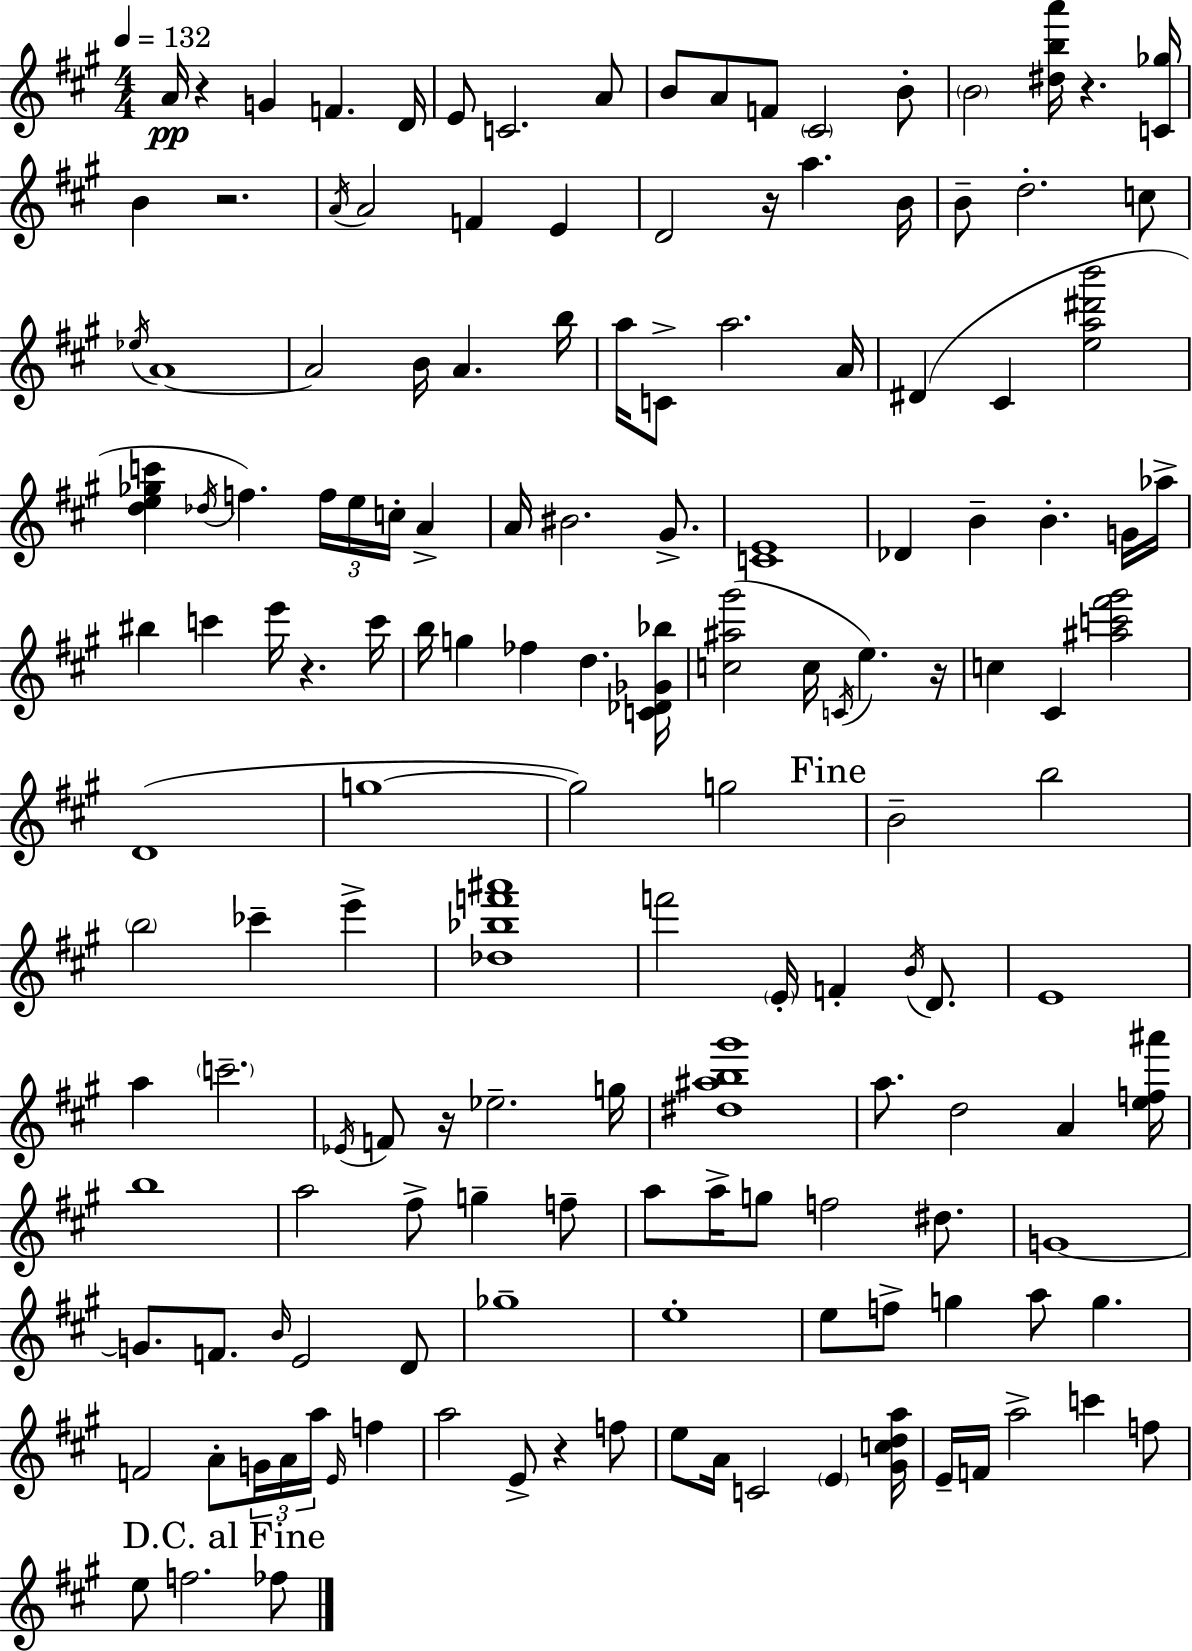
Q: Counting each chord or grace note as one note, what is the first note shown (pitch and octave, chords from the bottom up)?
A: A4